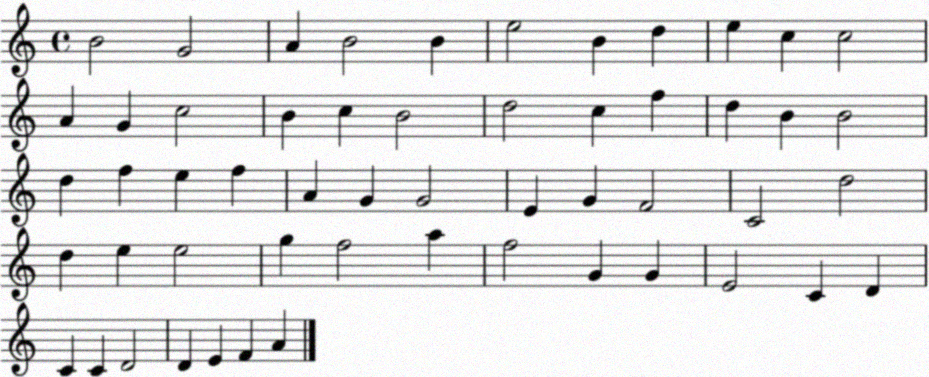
X:1
T:
M:C
L:1/8
K:C
B4 G4 | A2 B4 B2 | e4 B2 d2 | e2 c2 c4 |
A2 G2 c4 | B2 c2 B4 | d4 c2 f2 | d2 B2 B4 |
d2 f2 e2 f2 | A2 G2 G4 | E2 G2 F4 | C4 d4 |
d2 e2 e4 | g2 f4 a2 | f4 G2 G2 | E4 C2 D2 |
C2 C2 D4 | D2 E2 F2 A2 |]